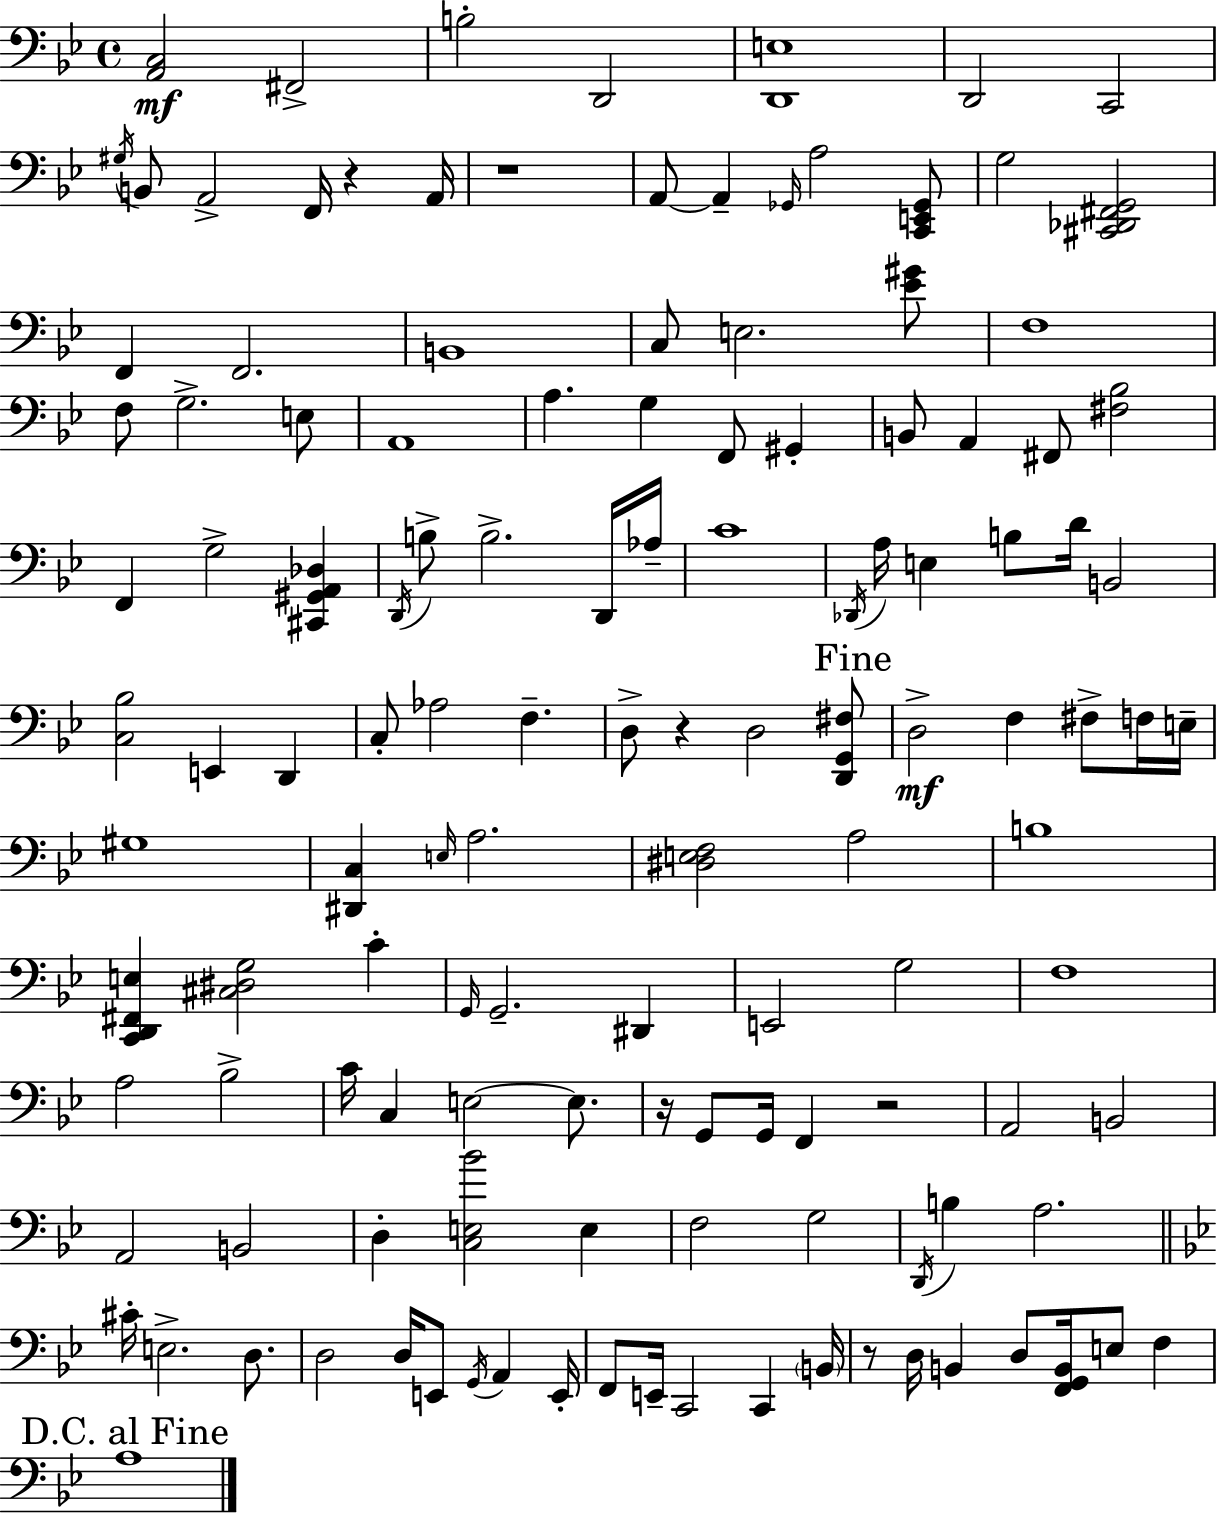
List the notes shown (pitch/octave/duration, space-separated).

[A2,C3]/h F#2/h B3/h D2/h [D2,E3]/w D2/h C2/h {G#3/s} B2/e A2/h F2/s R/q A2/s R/w A2/e A2/q {Gb2/s} A3/h [C2,E2,Gb2]/e G3/h [C#2,Db2,F#2,G2]/h F2/q F2/h. B2/w C3/e E3/h. [Eb4,G#4]/e F3/w F3/e G3/h. E3/e A2/w A3/q. G3/q F2/e G#2/q B2/e A2/q F#2/e [F#3,Bb3]/h F2/q G3/h [C#2,G#2,A2,Db3]/q {D2/s} B3/e B3/h. D2/s Ab3/s C4/w {Db2/s} A3/s E3/q B3/e D4/s B2/h [C3,Bb3]/h E2/q D2/q C3/e Ab3/h F3/q. D3/e R/q D3/h [D2,G2,F#3]/e D3/h F3/q F#3/e F3/s E3/s G#3/w [D#2,C3]/q {E3/s} A3/h. [D#3,E3,F3]/h A3/h B3/w [C2,D2,F#2,E3]/q [C#3,D#3,G3]/h C4/q {G2/s} G2/h. D#2/q E2/h G3/h F3/w A3/h Bb3/h C4/s C3/q E3/h E3/e. R/s G2/e G2/s F2/q R/h A2/h B2/h A2/h B2/h D3/q [C3,E3,Bb4]/h E3/q F3/h G3/h {D2/s} B3/q A3/h. C#4/s E3/h. D3/e. D3/h D3/s E2/e {G2/s} A2/q E2/s F2/e E2/s C2/h C2/q B2/s R/e D3/s B2/q D3/e [F2,G2,B2]/s E3/e F3/q A3/w